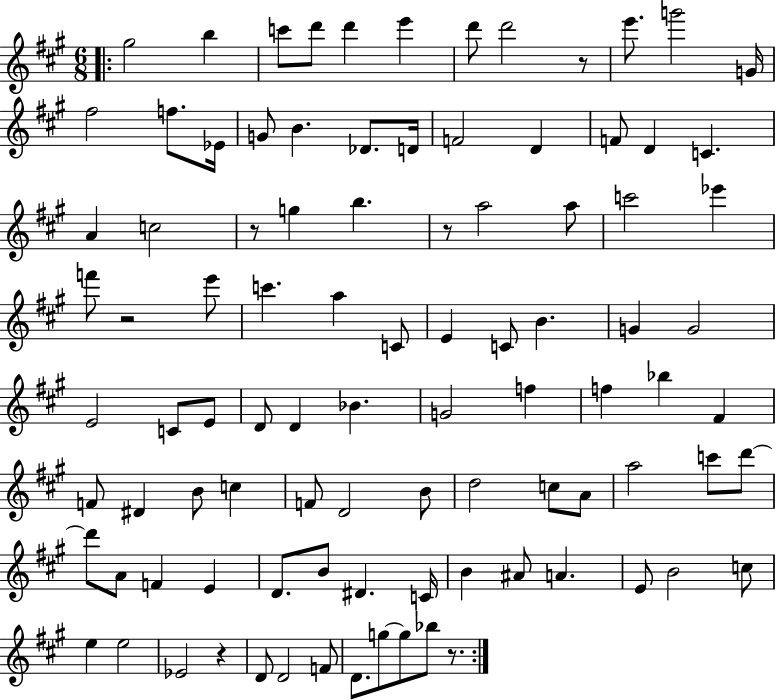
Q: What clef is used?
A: treble